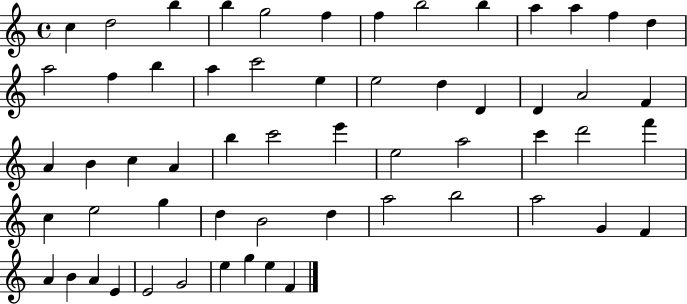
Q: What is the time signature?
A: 4/4